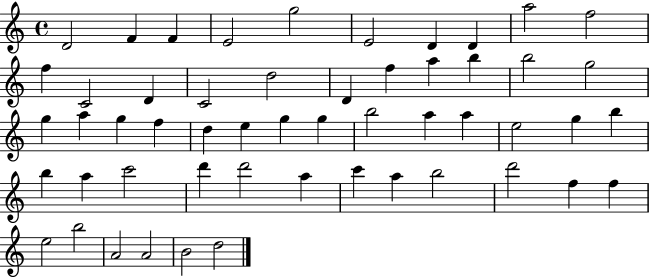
X:1
T:
M:C
L:1/8
K:C
D4 F2 F2 | E4 g4 | E4 D2 D2 | a4 f4 |
f2 C4 D2 | C4 d4 | D2 f2 a2 b2 | b4 g4 |
g2 a2 g2 f2 | d2 e2 g2 g2 | b4 a2 a2 | e4 g2 b2 |
b2 a2 c'4 | d'2 d'4 a2 | c'2 a2 b4 | d'4 f2 f2 |
e4 b4 | A4 A4 | B4 d4 |]